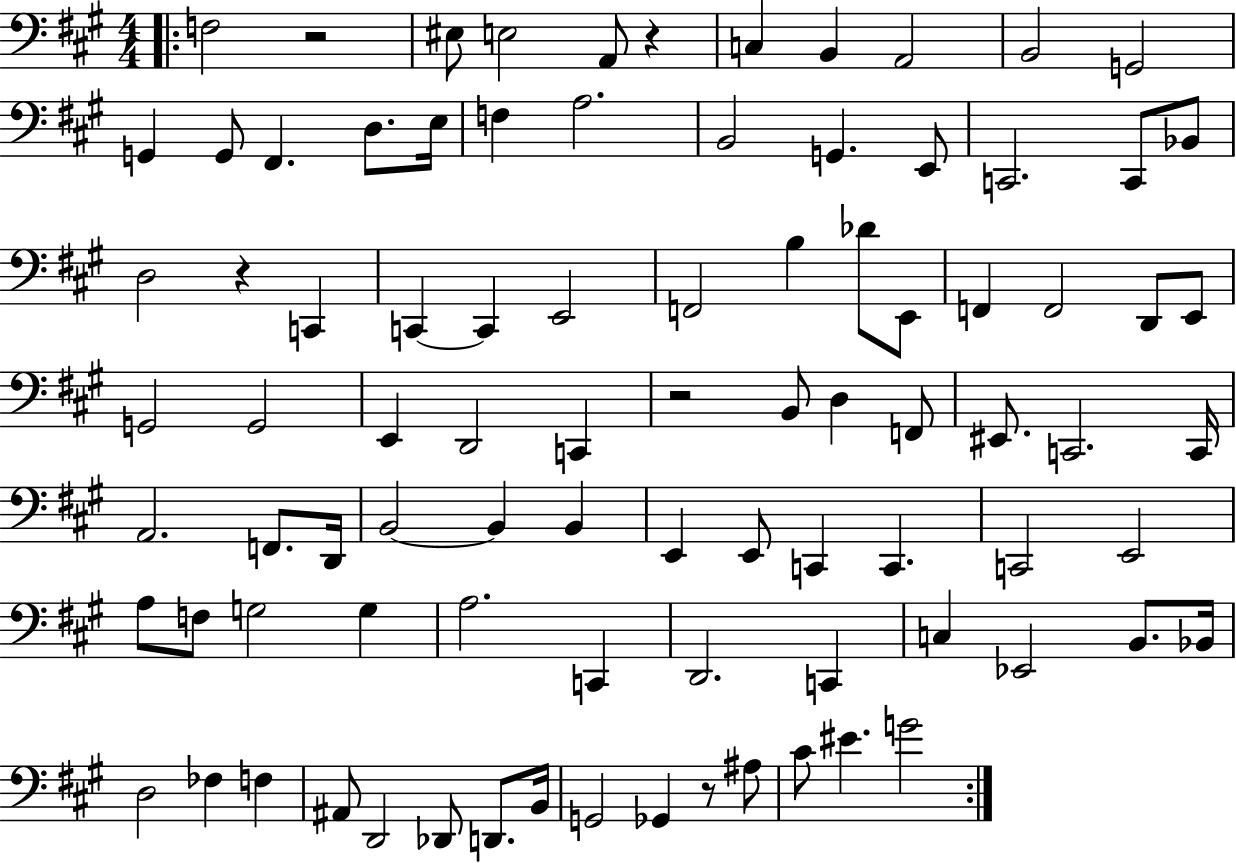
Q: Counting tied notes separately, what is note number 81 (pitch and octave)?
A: A#3